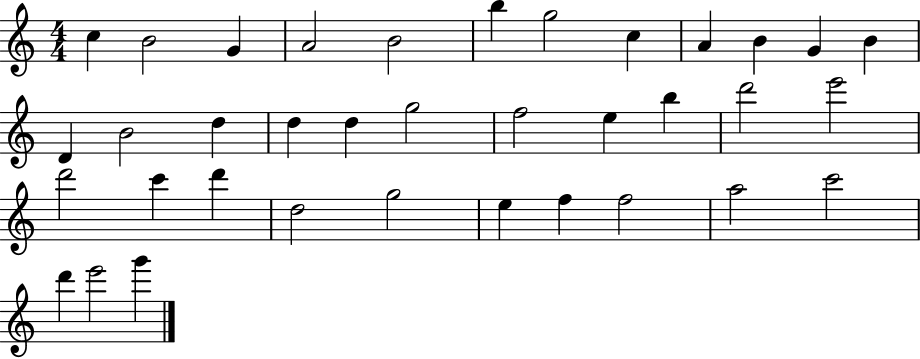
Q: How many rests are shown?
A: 0